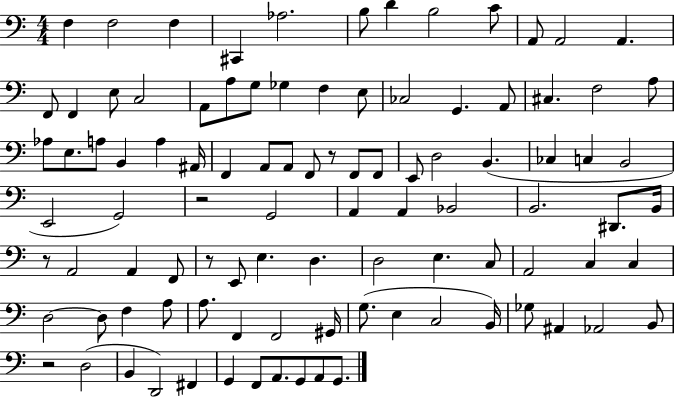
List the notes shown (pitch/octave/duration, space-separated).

F3/q F3/h F3/q C#2/q Ab3/h. B3/e D4/q B3/h C4/e A2/e A2/h A2/q. F2/e F2/q E3/e C3/h A2/e A3/e G3/e Gb3/q F3/q E3/e Cb3/h G2/q. A2/e C#3/q. F3/h A3/e Ab3/e E3/e. A3/e B2/q A3/q A#2/s F2/q A2/e A2/e F2/e R/e F2/e F2/e E2/e D3/h B2/q. Cb3/q C3/q B2/h E2/h G2/h R/h G2/h A2/q A2/q Bb2/h B2/h. D#2/e. B2/s R/e A2/h A2/q F2/e R/e E2/e E3/q. D3/q. D3/h E3/q. C3/e A2/h C3/q C3/q D3/h D3/e F3/q A3/e A3/e. F2/q F2/h G#2/s G3/e. E3/q C3/h B2/s Gb3/e A#2/q Ab2/h B2/e R/h D3/h B2/q D2/h F#2/q G2/q F2/e A2/e. G2/e A2/e G2/e.